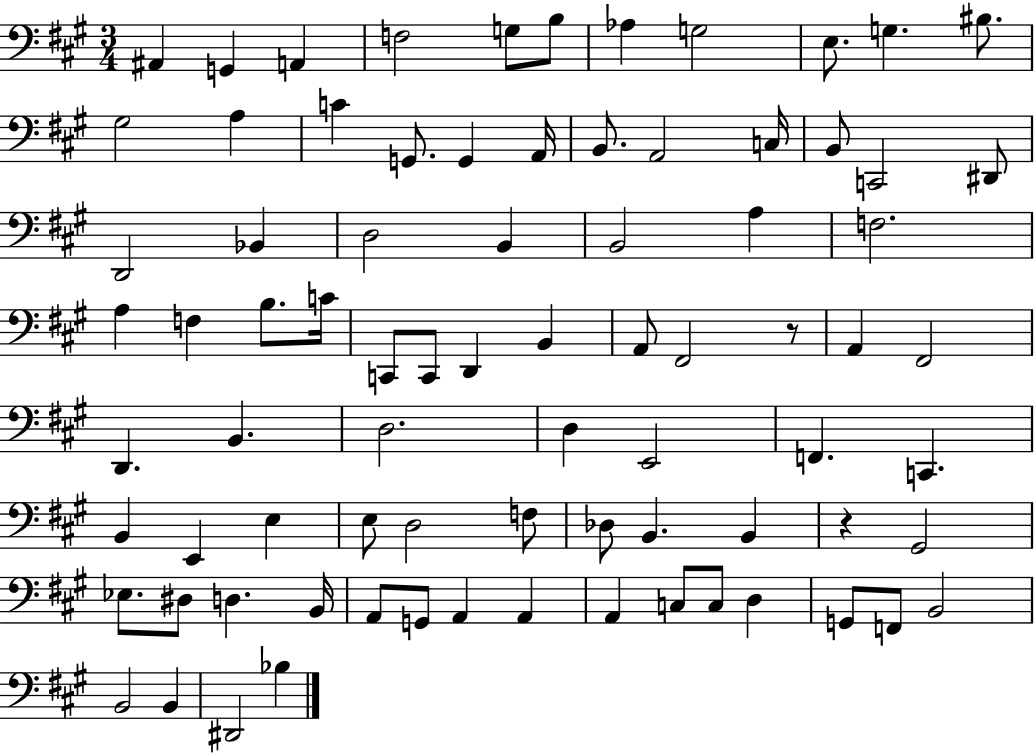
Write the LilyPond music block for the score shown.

{
  \clef bass
  \numericTimeSignature
  \time 3/4
  \key a \major
  ais,4 g,4 a,4 | f2 g8 b8 | aes4 g2 | e8. g4. bis8. | \break gis2 a4 | c'4 g,8. g,4 a,16 | b,8. a,2 c16 | b,8 c,2 dis,8 | \break d,2 bes,4 | d2 b,4 | b,2 a4 | f2. | \break a4 f4 b8. c'16 | c,8 c,8 d,4 b,4 | a,8 fis,2 r8 | a,4 fis,2 | \break d,4. b,4. | d2. | d4 e,2 | f,4. c,4. | \break b,4 e,4 e4 | e8 d2 f8 | des8 b,4. b,4 | r4 gis,2 | \break ees8. dis8 d4. b,16 | a,8 g,8 a,4 a,4 | a,4 c8 c8 d4 | g,8 f,8 b,2 | \break b,2 b,4 | dis,2 bes4 | \bar "|."
}